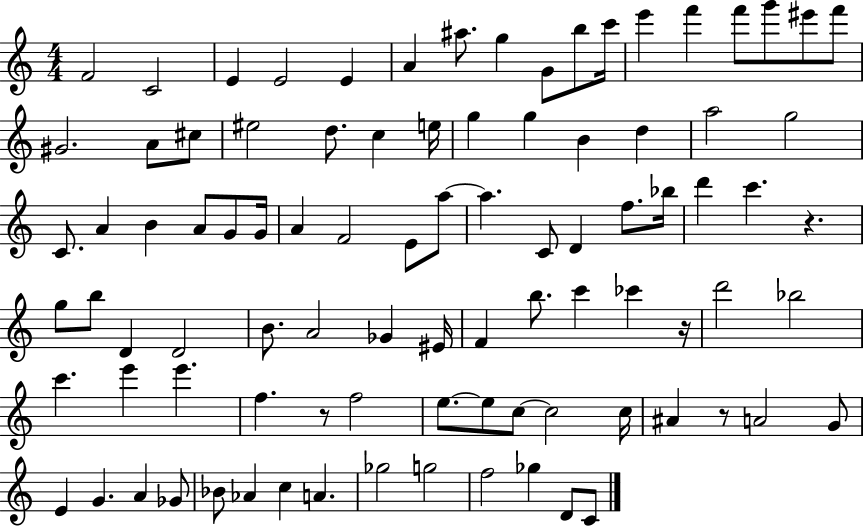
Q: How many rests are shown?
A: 4